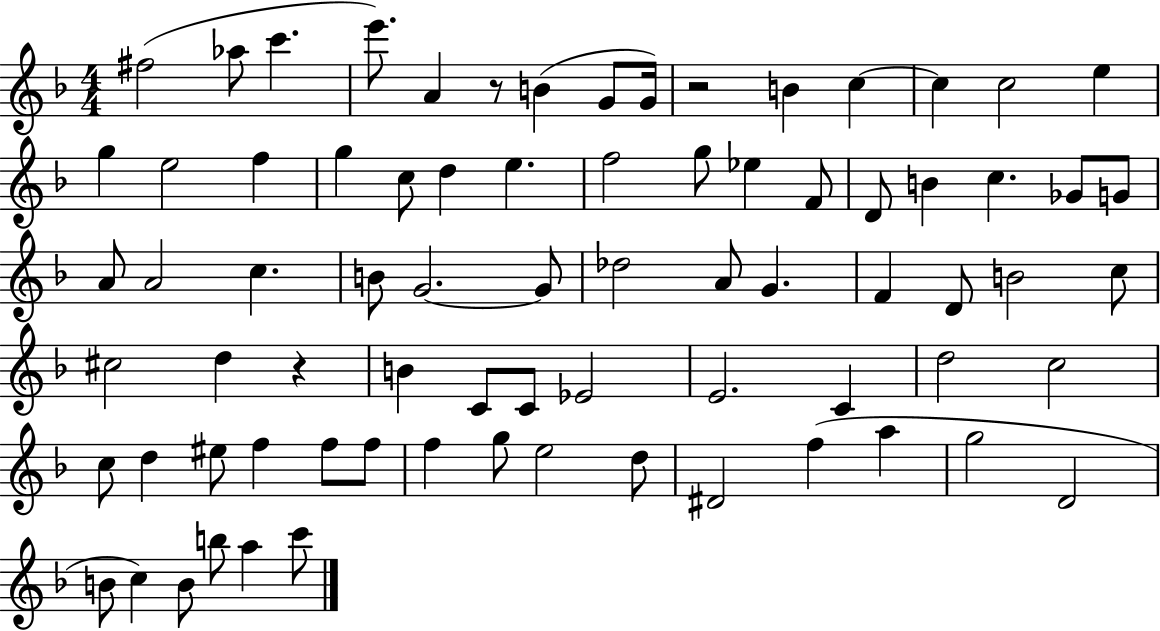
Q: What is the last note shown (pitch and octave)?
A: C6